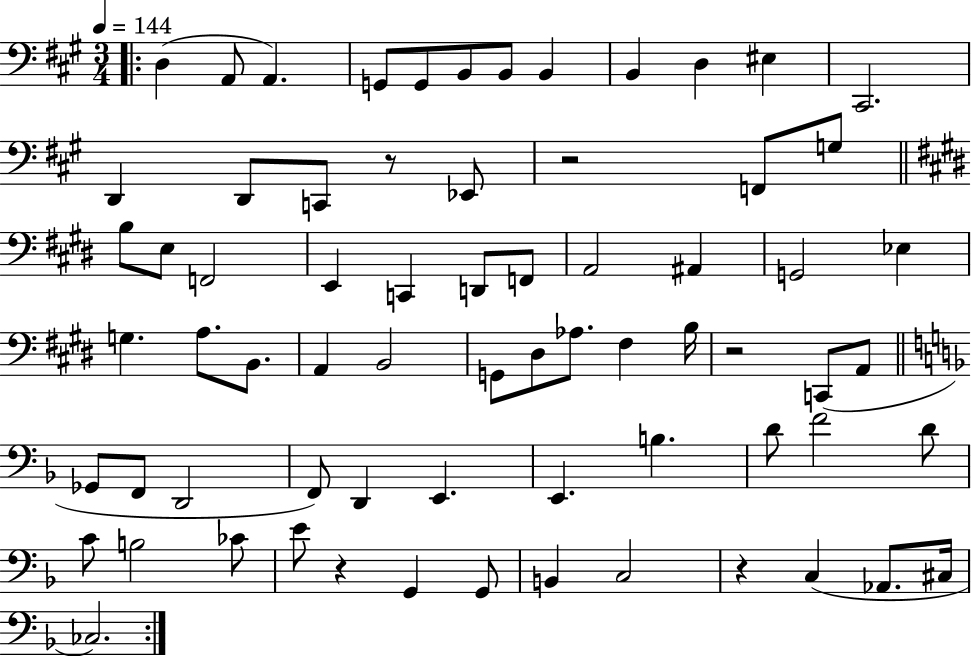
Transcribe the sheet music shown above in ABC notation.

X:1
T:
M:3/4
L:1/8
Q:1/4=144
K:A clef=bass
|: (D,2 A,, A,,3) | =G,, =G,, B,, B,, B,,2 | B,,2 D,2 ^E,2 | C,,6 |
D,,2 D,, =C,, z _E,, | z4 =F,, =G, ||
K:E clef=bass
B, E, =F,,4 | E,,2 =C,,2 =D,, =F,, | A,,4 ^A,,2 | =G,,4 _E,2 |
=G,3 A,3/2 B,,3/2 | A,,2 B,,4 | =G,, D, _A,3/2 F,2 B,/2 | z4 (=C,, A,, ||
K:Dm clef=bass
_G,, F,, D,,4 | F,,) D,,2 E,,3 | E,,3 =B,3 | D F4 D |
C =B,4 _C | E z2 G,,2 G,, | =B,,2 C,4 | z2 (C,2 _A,,3/2 ^C,/2 |
_C,6) :|